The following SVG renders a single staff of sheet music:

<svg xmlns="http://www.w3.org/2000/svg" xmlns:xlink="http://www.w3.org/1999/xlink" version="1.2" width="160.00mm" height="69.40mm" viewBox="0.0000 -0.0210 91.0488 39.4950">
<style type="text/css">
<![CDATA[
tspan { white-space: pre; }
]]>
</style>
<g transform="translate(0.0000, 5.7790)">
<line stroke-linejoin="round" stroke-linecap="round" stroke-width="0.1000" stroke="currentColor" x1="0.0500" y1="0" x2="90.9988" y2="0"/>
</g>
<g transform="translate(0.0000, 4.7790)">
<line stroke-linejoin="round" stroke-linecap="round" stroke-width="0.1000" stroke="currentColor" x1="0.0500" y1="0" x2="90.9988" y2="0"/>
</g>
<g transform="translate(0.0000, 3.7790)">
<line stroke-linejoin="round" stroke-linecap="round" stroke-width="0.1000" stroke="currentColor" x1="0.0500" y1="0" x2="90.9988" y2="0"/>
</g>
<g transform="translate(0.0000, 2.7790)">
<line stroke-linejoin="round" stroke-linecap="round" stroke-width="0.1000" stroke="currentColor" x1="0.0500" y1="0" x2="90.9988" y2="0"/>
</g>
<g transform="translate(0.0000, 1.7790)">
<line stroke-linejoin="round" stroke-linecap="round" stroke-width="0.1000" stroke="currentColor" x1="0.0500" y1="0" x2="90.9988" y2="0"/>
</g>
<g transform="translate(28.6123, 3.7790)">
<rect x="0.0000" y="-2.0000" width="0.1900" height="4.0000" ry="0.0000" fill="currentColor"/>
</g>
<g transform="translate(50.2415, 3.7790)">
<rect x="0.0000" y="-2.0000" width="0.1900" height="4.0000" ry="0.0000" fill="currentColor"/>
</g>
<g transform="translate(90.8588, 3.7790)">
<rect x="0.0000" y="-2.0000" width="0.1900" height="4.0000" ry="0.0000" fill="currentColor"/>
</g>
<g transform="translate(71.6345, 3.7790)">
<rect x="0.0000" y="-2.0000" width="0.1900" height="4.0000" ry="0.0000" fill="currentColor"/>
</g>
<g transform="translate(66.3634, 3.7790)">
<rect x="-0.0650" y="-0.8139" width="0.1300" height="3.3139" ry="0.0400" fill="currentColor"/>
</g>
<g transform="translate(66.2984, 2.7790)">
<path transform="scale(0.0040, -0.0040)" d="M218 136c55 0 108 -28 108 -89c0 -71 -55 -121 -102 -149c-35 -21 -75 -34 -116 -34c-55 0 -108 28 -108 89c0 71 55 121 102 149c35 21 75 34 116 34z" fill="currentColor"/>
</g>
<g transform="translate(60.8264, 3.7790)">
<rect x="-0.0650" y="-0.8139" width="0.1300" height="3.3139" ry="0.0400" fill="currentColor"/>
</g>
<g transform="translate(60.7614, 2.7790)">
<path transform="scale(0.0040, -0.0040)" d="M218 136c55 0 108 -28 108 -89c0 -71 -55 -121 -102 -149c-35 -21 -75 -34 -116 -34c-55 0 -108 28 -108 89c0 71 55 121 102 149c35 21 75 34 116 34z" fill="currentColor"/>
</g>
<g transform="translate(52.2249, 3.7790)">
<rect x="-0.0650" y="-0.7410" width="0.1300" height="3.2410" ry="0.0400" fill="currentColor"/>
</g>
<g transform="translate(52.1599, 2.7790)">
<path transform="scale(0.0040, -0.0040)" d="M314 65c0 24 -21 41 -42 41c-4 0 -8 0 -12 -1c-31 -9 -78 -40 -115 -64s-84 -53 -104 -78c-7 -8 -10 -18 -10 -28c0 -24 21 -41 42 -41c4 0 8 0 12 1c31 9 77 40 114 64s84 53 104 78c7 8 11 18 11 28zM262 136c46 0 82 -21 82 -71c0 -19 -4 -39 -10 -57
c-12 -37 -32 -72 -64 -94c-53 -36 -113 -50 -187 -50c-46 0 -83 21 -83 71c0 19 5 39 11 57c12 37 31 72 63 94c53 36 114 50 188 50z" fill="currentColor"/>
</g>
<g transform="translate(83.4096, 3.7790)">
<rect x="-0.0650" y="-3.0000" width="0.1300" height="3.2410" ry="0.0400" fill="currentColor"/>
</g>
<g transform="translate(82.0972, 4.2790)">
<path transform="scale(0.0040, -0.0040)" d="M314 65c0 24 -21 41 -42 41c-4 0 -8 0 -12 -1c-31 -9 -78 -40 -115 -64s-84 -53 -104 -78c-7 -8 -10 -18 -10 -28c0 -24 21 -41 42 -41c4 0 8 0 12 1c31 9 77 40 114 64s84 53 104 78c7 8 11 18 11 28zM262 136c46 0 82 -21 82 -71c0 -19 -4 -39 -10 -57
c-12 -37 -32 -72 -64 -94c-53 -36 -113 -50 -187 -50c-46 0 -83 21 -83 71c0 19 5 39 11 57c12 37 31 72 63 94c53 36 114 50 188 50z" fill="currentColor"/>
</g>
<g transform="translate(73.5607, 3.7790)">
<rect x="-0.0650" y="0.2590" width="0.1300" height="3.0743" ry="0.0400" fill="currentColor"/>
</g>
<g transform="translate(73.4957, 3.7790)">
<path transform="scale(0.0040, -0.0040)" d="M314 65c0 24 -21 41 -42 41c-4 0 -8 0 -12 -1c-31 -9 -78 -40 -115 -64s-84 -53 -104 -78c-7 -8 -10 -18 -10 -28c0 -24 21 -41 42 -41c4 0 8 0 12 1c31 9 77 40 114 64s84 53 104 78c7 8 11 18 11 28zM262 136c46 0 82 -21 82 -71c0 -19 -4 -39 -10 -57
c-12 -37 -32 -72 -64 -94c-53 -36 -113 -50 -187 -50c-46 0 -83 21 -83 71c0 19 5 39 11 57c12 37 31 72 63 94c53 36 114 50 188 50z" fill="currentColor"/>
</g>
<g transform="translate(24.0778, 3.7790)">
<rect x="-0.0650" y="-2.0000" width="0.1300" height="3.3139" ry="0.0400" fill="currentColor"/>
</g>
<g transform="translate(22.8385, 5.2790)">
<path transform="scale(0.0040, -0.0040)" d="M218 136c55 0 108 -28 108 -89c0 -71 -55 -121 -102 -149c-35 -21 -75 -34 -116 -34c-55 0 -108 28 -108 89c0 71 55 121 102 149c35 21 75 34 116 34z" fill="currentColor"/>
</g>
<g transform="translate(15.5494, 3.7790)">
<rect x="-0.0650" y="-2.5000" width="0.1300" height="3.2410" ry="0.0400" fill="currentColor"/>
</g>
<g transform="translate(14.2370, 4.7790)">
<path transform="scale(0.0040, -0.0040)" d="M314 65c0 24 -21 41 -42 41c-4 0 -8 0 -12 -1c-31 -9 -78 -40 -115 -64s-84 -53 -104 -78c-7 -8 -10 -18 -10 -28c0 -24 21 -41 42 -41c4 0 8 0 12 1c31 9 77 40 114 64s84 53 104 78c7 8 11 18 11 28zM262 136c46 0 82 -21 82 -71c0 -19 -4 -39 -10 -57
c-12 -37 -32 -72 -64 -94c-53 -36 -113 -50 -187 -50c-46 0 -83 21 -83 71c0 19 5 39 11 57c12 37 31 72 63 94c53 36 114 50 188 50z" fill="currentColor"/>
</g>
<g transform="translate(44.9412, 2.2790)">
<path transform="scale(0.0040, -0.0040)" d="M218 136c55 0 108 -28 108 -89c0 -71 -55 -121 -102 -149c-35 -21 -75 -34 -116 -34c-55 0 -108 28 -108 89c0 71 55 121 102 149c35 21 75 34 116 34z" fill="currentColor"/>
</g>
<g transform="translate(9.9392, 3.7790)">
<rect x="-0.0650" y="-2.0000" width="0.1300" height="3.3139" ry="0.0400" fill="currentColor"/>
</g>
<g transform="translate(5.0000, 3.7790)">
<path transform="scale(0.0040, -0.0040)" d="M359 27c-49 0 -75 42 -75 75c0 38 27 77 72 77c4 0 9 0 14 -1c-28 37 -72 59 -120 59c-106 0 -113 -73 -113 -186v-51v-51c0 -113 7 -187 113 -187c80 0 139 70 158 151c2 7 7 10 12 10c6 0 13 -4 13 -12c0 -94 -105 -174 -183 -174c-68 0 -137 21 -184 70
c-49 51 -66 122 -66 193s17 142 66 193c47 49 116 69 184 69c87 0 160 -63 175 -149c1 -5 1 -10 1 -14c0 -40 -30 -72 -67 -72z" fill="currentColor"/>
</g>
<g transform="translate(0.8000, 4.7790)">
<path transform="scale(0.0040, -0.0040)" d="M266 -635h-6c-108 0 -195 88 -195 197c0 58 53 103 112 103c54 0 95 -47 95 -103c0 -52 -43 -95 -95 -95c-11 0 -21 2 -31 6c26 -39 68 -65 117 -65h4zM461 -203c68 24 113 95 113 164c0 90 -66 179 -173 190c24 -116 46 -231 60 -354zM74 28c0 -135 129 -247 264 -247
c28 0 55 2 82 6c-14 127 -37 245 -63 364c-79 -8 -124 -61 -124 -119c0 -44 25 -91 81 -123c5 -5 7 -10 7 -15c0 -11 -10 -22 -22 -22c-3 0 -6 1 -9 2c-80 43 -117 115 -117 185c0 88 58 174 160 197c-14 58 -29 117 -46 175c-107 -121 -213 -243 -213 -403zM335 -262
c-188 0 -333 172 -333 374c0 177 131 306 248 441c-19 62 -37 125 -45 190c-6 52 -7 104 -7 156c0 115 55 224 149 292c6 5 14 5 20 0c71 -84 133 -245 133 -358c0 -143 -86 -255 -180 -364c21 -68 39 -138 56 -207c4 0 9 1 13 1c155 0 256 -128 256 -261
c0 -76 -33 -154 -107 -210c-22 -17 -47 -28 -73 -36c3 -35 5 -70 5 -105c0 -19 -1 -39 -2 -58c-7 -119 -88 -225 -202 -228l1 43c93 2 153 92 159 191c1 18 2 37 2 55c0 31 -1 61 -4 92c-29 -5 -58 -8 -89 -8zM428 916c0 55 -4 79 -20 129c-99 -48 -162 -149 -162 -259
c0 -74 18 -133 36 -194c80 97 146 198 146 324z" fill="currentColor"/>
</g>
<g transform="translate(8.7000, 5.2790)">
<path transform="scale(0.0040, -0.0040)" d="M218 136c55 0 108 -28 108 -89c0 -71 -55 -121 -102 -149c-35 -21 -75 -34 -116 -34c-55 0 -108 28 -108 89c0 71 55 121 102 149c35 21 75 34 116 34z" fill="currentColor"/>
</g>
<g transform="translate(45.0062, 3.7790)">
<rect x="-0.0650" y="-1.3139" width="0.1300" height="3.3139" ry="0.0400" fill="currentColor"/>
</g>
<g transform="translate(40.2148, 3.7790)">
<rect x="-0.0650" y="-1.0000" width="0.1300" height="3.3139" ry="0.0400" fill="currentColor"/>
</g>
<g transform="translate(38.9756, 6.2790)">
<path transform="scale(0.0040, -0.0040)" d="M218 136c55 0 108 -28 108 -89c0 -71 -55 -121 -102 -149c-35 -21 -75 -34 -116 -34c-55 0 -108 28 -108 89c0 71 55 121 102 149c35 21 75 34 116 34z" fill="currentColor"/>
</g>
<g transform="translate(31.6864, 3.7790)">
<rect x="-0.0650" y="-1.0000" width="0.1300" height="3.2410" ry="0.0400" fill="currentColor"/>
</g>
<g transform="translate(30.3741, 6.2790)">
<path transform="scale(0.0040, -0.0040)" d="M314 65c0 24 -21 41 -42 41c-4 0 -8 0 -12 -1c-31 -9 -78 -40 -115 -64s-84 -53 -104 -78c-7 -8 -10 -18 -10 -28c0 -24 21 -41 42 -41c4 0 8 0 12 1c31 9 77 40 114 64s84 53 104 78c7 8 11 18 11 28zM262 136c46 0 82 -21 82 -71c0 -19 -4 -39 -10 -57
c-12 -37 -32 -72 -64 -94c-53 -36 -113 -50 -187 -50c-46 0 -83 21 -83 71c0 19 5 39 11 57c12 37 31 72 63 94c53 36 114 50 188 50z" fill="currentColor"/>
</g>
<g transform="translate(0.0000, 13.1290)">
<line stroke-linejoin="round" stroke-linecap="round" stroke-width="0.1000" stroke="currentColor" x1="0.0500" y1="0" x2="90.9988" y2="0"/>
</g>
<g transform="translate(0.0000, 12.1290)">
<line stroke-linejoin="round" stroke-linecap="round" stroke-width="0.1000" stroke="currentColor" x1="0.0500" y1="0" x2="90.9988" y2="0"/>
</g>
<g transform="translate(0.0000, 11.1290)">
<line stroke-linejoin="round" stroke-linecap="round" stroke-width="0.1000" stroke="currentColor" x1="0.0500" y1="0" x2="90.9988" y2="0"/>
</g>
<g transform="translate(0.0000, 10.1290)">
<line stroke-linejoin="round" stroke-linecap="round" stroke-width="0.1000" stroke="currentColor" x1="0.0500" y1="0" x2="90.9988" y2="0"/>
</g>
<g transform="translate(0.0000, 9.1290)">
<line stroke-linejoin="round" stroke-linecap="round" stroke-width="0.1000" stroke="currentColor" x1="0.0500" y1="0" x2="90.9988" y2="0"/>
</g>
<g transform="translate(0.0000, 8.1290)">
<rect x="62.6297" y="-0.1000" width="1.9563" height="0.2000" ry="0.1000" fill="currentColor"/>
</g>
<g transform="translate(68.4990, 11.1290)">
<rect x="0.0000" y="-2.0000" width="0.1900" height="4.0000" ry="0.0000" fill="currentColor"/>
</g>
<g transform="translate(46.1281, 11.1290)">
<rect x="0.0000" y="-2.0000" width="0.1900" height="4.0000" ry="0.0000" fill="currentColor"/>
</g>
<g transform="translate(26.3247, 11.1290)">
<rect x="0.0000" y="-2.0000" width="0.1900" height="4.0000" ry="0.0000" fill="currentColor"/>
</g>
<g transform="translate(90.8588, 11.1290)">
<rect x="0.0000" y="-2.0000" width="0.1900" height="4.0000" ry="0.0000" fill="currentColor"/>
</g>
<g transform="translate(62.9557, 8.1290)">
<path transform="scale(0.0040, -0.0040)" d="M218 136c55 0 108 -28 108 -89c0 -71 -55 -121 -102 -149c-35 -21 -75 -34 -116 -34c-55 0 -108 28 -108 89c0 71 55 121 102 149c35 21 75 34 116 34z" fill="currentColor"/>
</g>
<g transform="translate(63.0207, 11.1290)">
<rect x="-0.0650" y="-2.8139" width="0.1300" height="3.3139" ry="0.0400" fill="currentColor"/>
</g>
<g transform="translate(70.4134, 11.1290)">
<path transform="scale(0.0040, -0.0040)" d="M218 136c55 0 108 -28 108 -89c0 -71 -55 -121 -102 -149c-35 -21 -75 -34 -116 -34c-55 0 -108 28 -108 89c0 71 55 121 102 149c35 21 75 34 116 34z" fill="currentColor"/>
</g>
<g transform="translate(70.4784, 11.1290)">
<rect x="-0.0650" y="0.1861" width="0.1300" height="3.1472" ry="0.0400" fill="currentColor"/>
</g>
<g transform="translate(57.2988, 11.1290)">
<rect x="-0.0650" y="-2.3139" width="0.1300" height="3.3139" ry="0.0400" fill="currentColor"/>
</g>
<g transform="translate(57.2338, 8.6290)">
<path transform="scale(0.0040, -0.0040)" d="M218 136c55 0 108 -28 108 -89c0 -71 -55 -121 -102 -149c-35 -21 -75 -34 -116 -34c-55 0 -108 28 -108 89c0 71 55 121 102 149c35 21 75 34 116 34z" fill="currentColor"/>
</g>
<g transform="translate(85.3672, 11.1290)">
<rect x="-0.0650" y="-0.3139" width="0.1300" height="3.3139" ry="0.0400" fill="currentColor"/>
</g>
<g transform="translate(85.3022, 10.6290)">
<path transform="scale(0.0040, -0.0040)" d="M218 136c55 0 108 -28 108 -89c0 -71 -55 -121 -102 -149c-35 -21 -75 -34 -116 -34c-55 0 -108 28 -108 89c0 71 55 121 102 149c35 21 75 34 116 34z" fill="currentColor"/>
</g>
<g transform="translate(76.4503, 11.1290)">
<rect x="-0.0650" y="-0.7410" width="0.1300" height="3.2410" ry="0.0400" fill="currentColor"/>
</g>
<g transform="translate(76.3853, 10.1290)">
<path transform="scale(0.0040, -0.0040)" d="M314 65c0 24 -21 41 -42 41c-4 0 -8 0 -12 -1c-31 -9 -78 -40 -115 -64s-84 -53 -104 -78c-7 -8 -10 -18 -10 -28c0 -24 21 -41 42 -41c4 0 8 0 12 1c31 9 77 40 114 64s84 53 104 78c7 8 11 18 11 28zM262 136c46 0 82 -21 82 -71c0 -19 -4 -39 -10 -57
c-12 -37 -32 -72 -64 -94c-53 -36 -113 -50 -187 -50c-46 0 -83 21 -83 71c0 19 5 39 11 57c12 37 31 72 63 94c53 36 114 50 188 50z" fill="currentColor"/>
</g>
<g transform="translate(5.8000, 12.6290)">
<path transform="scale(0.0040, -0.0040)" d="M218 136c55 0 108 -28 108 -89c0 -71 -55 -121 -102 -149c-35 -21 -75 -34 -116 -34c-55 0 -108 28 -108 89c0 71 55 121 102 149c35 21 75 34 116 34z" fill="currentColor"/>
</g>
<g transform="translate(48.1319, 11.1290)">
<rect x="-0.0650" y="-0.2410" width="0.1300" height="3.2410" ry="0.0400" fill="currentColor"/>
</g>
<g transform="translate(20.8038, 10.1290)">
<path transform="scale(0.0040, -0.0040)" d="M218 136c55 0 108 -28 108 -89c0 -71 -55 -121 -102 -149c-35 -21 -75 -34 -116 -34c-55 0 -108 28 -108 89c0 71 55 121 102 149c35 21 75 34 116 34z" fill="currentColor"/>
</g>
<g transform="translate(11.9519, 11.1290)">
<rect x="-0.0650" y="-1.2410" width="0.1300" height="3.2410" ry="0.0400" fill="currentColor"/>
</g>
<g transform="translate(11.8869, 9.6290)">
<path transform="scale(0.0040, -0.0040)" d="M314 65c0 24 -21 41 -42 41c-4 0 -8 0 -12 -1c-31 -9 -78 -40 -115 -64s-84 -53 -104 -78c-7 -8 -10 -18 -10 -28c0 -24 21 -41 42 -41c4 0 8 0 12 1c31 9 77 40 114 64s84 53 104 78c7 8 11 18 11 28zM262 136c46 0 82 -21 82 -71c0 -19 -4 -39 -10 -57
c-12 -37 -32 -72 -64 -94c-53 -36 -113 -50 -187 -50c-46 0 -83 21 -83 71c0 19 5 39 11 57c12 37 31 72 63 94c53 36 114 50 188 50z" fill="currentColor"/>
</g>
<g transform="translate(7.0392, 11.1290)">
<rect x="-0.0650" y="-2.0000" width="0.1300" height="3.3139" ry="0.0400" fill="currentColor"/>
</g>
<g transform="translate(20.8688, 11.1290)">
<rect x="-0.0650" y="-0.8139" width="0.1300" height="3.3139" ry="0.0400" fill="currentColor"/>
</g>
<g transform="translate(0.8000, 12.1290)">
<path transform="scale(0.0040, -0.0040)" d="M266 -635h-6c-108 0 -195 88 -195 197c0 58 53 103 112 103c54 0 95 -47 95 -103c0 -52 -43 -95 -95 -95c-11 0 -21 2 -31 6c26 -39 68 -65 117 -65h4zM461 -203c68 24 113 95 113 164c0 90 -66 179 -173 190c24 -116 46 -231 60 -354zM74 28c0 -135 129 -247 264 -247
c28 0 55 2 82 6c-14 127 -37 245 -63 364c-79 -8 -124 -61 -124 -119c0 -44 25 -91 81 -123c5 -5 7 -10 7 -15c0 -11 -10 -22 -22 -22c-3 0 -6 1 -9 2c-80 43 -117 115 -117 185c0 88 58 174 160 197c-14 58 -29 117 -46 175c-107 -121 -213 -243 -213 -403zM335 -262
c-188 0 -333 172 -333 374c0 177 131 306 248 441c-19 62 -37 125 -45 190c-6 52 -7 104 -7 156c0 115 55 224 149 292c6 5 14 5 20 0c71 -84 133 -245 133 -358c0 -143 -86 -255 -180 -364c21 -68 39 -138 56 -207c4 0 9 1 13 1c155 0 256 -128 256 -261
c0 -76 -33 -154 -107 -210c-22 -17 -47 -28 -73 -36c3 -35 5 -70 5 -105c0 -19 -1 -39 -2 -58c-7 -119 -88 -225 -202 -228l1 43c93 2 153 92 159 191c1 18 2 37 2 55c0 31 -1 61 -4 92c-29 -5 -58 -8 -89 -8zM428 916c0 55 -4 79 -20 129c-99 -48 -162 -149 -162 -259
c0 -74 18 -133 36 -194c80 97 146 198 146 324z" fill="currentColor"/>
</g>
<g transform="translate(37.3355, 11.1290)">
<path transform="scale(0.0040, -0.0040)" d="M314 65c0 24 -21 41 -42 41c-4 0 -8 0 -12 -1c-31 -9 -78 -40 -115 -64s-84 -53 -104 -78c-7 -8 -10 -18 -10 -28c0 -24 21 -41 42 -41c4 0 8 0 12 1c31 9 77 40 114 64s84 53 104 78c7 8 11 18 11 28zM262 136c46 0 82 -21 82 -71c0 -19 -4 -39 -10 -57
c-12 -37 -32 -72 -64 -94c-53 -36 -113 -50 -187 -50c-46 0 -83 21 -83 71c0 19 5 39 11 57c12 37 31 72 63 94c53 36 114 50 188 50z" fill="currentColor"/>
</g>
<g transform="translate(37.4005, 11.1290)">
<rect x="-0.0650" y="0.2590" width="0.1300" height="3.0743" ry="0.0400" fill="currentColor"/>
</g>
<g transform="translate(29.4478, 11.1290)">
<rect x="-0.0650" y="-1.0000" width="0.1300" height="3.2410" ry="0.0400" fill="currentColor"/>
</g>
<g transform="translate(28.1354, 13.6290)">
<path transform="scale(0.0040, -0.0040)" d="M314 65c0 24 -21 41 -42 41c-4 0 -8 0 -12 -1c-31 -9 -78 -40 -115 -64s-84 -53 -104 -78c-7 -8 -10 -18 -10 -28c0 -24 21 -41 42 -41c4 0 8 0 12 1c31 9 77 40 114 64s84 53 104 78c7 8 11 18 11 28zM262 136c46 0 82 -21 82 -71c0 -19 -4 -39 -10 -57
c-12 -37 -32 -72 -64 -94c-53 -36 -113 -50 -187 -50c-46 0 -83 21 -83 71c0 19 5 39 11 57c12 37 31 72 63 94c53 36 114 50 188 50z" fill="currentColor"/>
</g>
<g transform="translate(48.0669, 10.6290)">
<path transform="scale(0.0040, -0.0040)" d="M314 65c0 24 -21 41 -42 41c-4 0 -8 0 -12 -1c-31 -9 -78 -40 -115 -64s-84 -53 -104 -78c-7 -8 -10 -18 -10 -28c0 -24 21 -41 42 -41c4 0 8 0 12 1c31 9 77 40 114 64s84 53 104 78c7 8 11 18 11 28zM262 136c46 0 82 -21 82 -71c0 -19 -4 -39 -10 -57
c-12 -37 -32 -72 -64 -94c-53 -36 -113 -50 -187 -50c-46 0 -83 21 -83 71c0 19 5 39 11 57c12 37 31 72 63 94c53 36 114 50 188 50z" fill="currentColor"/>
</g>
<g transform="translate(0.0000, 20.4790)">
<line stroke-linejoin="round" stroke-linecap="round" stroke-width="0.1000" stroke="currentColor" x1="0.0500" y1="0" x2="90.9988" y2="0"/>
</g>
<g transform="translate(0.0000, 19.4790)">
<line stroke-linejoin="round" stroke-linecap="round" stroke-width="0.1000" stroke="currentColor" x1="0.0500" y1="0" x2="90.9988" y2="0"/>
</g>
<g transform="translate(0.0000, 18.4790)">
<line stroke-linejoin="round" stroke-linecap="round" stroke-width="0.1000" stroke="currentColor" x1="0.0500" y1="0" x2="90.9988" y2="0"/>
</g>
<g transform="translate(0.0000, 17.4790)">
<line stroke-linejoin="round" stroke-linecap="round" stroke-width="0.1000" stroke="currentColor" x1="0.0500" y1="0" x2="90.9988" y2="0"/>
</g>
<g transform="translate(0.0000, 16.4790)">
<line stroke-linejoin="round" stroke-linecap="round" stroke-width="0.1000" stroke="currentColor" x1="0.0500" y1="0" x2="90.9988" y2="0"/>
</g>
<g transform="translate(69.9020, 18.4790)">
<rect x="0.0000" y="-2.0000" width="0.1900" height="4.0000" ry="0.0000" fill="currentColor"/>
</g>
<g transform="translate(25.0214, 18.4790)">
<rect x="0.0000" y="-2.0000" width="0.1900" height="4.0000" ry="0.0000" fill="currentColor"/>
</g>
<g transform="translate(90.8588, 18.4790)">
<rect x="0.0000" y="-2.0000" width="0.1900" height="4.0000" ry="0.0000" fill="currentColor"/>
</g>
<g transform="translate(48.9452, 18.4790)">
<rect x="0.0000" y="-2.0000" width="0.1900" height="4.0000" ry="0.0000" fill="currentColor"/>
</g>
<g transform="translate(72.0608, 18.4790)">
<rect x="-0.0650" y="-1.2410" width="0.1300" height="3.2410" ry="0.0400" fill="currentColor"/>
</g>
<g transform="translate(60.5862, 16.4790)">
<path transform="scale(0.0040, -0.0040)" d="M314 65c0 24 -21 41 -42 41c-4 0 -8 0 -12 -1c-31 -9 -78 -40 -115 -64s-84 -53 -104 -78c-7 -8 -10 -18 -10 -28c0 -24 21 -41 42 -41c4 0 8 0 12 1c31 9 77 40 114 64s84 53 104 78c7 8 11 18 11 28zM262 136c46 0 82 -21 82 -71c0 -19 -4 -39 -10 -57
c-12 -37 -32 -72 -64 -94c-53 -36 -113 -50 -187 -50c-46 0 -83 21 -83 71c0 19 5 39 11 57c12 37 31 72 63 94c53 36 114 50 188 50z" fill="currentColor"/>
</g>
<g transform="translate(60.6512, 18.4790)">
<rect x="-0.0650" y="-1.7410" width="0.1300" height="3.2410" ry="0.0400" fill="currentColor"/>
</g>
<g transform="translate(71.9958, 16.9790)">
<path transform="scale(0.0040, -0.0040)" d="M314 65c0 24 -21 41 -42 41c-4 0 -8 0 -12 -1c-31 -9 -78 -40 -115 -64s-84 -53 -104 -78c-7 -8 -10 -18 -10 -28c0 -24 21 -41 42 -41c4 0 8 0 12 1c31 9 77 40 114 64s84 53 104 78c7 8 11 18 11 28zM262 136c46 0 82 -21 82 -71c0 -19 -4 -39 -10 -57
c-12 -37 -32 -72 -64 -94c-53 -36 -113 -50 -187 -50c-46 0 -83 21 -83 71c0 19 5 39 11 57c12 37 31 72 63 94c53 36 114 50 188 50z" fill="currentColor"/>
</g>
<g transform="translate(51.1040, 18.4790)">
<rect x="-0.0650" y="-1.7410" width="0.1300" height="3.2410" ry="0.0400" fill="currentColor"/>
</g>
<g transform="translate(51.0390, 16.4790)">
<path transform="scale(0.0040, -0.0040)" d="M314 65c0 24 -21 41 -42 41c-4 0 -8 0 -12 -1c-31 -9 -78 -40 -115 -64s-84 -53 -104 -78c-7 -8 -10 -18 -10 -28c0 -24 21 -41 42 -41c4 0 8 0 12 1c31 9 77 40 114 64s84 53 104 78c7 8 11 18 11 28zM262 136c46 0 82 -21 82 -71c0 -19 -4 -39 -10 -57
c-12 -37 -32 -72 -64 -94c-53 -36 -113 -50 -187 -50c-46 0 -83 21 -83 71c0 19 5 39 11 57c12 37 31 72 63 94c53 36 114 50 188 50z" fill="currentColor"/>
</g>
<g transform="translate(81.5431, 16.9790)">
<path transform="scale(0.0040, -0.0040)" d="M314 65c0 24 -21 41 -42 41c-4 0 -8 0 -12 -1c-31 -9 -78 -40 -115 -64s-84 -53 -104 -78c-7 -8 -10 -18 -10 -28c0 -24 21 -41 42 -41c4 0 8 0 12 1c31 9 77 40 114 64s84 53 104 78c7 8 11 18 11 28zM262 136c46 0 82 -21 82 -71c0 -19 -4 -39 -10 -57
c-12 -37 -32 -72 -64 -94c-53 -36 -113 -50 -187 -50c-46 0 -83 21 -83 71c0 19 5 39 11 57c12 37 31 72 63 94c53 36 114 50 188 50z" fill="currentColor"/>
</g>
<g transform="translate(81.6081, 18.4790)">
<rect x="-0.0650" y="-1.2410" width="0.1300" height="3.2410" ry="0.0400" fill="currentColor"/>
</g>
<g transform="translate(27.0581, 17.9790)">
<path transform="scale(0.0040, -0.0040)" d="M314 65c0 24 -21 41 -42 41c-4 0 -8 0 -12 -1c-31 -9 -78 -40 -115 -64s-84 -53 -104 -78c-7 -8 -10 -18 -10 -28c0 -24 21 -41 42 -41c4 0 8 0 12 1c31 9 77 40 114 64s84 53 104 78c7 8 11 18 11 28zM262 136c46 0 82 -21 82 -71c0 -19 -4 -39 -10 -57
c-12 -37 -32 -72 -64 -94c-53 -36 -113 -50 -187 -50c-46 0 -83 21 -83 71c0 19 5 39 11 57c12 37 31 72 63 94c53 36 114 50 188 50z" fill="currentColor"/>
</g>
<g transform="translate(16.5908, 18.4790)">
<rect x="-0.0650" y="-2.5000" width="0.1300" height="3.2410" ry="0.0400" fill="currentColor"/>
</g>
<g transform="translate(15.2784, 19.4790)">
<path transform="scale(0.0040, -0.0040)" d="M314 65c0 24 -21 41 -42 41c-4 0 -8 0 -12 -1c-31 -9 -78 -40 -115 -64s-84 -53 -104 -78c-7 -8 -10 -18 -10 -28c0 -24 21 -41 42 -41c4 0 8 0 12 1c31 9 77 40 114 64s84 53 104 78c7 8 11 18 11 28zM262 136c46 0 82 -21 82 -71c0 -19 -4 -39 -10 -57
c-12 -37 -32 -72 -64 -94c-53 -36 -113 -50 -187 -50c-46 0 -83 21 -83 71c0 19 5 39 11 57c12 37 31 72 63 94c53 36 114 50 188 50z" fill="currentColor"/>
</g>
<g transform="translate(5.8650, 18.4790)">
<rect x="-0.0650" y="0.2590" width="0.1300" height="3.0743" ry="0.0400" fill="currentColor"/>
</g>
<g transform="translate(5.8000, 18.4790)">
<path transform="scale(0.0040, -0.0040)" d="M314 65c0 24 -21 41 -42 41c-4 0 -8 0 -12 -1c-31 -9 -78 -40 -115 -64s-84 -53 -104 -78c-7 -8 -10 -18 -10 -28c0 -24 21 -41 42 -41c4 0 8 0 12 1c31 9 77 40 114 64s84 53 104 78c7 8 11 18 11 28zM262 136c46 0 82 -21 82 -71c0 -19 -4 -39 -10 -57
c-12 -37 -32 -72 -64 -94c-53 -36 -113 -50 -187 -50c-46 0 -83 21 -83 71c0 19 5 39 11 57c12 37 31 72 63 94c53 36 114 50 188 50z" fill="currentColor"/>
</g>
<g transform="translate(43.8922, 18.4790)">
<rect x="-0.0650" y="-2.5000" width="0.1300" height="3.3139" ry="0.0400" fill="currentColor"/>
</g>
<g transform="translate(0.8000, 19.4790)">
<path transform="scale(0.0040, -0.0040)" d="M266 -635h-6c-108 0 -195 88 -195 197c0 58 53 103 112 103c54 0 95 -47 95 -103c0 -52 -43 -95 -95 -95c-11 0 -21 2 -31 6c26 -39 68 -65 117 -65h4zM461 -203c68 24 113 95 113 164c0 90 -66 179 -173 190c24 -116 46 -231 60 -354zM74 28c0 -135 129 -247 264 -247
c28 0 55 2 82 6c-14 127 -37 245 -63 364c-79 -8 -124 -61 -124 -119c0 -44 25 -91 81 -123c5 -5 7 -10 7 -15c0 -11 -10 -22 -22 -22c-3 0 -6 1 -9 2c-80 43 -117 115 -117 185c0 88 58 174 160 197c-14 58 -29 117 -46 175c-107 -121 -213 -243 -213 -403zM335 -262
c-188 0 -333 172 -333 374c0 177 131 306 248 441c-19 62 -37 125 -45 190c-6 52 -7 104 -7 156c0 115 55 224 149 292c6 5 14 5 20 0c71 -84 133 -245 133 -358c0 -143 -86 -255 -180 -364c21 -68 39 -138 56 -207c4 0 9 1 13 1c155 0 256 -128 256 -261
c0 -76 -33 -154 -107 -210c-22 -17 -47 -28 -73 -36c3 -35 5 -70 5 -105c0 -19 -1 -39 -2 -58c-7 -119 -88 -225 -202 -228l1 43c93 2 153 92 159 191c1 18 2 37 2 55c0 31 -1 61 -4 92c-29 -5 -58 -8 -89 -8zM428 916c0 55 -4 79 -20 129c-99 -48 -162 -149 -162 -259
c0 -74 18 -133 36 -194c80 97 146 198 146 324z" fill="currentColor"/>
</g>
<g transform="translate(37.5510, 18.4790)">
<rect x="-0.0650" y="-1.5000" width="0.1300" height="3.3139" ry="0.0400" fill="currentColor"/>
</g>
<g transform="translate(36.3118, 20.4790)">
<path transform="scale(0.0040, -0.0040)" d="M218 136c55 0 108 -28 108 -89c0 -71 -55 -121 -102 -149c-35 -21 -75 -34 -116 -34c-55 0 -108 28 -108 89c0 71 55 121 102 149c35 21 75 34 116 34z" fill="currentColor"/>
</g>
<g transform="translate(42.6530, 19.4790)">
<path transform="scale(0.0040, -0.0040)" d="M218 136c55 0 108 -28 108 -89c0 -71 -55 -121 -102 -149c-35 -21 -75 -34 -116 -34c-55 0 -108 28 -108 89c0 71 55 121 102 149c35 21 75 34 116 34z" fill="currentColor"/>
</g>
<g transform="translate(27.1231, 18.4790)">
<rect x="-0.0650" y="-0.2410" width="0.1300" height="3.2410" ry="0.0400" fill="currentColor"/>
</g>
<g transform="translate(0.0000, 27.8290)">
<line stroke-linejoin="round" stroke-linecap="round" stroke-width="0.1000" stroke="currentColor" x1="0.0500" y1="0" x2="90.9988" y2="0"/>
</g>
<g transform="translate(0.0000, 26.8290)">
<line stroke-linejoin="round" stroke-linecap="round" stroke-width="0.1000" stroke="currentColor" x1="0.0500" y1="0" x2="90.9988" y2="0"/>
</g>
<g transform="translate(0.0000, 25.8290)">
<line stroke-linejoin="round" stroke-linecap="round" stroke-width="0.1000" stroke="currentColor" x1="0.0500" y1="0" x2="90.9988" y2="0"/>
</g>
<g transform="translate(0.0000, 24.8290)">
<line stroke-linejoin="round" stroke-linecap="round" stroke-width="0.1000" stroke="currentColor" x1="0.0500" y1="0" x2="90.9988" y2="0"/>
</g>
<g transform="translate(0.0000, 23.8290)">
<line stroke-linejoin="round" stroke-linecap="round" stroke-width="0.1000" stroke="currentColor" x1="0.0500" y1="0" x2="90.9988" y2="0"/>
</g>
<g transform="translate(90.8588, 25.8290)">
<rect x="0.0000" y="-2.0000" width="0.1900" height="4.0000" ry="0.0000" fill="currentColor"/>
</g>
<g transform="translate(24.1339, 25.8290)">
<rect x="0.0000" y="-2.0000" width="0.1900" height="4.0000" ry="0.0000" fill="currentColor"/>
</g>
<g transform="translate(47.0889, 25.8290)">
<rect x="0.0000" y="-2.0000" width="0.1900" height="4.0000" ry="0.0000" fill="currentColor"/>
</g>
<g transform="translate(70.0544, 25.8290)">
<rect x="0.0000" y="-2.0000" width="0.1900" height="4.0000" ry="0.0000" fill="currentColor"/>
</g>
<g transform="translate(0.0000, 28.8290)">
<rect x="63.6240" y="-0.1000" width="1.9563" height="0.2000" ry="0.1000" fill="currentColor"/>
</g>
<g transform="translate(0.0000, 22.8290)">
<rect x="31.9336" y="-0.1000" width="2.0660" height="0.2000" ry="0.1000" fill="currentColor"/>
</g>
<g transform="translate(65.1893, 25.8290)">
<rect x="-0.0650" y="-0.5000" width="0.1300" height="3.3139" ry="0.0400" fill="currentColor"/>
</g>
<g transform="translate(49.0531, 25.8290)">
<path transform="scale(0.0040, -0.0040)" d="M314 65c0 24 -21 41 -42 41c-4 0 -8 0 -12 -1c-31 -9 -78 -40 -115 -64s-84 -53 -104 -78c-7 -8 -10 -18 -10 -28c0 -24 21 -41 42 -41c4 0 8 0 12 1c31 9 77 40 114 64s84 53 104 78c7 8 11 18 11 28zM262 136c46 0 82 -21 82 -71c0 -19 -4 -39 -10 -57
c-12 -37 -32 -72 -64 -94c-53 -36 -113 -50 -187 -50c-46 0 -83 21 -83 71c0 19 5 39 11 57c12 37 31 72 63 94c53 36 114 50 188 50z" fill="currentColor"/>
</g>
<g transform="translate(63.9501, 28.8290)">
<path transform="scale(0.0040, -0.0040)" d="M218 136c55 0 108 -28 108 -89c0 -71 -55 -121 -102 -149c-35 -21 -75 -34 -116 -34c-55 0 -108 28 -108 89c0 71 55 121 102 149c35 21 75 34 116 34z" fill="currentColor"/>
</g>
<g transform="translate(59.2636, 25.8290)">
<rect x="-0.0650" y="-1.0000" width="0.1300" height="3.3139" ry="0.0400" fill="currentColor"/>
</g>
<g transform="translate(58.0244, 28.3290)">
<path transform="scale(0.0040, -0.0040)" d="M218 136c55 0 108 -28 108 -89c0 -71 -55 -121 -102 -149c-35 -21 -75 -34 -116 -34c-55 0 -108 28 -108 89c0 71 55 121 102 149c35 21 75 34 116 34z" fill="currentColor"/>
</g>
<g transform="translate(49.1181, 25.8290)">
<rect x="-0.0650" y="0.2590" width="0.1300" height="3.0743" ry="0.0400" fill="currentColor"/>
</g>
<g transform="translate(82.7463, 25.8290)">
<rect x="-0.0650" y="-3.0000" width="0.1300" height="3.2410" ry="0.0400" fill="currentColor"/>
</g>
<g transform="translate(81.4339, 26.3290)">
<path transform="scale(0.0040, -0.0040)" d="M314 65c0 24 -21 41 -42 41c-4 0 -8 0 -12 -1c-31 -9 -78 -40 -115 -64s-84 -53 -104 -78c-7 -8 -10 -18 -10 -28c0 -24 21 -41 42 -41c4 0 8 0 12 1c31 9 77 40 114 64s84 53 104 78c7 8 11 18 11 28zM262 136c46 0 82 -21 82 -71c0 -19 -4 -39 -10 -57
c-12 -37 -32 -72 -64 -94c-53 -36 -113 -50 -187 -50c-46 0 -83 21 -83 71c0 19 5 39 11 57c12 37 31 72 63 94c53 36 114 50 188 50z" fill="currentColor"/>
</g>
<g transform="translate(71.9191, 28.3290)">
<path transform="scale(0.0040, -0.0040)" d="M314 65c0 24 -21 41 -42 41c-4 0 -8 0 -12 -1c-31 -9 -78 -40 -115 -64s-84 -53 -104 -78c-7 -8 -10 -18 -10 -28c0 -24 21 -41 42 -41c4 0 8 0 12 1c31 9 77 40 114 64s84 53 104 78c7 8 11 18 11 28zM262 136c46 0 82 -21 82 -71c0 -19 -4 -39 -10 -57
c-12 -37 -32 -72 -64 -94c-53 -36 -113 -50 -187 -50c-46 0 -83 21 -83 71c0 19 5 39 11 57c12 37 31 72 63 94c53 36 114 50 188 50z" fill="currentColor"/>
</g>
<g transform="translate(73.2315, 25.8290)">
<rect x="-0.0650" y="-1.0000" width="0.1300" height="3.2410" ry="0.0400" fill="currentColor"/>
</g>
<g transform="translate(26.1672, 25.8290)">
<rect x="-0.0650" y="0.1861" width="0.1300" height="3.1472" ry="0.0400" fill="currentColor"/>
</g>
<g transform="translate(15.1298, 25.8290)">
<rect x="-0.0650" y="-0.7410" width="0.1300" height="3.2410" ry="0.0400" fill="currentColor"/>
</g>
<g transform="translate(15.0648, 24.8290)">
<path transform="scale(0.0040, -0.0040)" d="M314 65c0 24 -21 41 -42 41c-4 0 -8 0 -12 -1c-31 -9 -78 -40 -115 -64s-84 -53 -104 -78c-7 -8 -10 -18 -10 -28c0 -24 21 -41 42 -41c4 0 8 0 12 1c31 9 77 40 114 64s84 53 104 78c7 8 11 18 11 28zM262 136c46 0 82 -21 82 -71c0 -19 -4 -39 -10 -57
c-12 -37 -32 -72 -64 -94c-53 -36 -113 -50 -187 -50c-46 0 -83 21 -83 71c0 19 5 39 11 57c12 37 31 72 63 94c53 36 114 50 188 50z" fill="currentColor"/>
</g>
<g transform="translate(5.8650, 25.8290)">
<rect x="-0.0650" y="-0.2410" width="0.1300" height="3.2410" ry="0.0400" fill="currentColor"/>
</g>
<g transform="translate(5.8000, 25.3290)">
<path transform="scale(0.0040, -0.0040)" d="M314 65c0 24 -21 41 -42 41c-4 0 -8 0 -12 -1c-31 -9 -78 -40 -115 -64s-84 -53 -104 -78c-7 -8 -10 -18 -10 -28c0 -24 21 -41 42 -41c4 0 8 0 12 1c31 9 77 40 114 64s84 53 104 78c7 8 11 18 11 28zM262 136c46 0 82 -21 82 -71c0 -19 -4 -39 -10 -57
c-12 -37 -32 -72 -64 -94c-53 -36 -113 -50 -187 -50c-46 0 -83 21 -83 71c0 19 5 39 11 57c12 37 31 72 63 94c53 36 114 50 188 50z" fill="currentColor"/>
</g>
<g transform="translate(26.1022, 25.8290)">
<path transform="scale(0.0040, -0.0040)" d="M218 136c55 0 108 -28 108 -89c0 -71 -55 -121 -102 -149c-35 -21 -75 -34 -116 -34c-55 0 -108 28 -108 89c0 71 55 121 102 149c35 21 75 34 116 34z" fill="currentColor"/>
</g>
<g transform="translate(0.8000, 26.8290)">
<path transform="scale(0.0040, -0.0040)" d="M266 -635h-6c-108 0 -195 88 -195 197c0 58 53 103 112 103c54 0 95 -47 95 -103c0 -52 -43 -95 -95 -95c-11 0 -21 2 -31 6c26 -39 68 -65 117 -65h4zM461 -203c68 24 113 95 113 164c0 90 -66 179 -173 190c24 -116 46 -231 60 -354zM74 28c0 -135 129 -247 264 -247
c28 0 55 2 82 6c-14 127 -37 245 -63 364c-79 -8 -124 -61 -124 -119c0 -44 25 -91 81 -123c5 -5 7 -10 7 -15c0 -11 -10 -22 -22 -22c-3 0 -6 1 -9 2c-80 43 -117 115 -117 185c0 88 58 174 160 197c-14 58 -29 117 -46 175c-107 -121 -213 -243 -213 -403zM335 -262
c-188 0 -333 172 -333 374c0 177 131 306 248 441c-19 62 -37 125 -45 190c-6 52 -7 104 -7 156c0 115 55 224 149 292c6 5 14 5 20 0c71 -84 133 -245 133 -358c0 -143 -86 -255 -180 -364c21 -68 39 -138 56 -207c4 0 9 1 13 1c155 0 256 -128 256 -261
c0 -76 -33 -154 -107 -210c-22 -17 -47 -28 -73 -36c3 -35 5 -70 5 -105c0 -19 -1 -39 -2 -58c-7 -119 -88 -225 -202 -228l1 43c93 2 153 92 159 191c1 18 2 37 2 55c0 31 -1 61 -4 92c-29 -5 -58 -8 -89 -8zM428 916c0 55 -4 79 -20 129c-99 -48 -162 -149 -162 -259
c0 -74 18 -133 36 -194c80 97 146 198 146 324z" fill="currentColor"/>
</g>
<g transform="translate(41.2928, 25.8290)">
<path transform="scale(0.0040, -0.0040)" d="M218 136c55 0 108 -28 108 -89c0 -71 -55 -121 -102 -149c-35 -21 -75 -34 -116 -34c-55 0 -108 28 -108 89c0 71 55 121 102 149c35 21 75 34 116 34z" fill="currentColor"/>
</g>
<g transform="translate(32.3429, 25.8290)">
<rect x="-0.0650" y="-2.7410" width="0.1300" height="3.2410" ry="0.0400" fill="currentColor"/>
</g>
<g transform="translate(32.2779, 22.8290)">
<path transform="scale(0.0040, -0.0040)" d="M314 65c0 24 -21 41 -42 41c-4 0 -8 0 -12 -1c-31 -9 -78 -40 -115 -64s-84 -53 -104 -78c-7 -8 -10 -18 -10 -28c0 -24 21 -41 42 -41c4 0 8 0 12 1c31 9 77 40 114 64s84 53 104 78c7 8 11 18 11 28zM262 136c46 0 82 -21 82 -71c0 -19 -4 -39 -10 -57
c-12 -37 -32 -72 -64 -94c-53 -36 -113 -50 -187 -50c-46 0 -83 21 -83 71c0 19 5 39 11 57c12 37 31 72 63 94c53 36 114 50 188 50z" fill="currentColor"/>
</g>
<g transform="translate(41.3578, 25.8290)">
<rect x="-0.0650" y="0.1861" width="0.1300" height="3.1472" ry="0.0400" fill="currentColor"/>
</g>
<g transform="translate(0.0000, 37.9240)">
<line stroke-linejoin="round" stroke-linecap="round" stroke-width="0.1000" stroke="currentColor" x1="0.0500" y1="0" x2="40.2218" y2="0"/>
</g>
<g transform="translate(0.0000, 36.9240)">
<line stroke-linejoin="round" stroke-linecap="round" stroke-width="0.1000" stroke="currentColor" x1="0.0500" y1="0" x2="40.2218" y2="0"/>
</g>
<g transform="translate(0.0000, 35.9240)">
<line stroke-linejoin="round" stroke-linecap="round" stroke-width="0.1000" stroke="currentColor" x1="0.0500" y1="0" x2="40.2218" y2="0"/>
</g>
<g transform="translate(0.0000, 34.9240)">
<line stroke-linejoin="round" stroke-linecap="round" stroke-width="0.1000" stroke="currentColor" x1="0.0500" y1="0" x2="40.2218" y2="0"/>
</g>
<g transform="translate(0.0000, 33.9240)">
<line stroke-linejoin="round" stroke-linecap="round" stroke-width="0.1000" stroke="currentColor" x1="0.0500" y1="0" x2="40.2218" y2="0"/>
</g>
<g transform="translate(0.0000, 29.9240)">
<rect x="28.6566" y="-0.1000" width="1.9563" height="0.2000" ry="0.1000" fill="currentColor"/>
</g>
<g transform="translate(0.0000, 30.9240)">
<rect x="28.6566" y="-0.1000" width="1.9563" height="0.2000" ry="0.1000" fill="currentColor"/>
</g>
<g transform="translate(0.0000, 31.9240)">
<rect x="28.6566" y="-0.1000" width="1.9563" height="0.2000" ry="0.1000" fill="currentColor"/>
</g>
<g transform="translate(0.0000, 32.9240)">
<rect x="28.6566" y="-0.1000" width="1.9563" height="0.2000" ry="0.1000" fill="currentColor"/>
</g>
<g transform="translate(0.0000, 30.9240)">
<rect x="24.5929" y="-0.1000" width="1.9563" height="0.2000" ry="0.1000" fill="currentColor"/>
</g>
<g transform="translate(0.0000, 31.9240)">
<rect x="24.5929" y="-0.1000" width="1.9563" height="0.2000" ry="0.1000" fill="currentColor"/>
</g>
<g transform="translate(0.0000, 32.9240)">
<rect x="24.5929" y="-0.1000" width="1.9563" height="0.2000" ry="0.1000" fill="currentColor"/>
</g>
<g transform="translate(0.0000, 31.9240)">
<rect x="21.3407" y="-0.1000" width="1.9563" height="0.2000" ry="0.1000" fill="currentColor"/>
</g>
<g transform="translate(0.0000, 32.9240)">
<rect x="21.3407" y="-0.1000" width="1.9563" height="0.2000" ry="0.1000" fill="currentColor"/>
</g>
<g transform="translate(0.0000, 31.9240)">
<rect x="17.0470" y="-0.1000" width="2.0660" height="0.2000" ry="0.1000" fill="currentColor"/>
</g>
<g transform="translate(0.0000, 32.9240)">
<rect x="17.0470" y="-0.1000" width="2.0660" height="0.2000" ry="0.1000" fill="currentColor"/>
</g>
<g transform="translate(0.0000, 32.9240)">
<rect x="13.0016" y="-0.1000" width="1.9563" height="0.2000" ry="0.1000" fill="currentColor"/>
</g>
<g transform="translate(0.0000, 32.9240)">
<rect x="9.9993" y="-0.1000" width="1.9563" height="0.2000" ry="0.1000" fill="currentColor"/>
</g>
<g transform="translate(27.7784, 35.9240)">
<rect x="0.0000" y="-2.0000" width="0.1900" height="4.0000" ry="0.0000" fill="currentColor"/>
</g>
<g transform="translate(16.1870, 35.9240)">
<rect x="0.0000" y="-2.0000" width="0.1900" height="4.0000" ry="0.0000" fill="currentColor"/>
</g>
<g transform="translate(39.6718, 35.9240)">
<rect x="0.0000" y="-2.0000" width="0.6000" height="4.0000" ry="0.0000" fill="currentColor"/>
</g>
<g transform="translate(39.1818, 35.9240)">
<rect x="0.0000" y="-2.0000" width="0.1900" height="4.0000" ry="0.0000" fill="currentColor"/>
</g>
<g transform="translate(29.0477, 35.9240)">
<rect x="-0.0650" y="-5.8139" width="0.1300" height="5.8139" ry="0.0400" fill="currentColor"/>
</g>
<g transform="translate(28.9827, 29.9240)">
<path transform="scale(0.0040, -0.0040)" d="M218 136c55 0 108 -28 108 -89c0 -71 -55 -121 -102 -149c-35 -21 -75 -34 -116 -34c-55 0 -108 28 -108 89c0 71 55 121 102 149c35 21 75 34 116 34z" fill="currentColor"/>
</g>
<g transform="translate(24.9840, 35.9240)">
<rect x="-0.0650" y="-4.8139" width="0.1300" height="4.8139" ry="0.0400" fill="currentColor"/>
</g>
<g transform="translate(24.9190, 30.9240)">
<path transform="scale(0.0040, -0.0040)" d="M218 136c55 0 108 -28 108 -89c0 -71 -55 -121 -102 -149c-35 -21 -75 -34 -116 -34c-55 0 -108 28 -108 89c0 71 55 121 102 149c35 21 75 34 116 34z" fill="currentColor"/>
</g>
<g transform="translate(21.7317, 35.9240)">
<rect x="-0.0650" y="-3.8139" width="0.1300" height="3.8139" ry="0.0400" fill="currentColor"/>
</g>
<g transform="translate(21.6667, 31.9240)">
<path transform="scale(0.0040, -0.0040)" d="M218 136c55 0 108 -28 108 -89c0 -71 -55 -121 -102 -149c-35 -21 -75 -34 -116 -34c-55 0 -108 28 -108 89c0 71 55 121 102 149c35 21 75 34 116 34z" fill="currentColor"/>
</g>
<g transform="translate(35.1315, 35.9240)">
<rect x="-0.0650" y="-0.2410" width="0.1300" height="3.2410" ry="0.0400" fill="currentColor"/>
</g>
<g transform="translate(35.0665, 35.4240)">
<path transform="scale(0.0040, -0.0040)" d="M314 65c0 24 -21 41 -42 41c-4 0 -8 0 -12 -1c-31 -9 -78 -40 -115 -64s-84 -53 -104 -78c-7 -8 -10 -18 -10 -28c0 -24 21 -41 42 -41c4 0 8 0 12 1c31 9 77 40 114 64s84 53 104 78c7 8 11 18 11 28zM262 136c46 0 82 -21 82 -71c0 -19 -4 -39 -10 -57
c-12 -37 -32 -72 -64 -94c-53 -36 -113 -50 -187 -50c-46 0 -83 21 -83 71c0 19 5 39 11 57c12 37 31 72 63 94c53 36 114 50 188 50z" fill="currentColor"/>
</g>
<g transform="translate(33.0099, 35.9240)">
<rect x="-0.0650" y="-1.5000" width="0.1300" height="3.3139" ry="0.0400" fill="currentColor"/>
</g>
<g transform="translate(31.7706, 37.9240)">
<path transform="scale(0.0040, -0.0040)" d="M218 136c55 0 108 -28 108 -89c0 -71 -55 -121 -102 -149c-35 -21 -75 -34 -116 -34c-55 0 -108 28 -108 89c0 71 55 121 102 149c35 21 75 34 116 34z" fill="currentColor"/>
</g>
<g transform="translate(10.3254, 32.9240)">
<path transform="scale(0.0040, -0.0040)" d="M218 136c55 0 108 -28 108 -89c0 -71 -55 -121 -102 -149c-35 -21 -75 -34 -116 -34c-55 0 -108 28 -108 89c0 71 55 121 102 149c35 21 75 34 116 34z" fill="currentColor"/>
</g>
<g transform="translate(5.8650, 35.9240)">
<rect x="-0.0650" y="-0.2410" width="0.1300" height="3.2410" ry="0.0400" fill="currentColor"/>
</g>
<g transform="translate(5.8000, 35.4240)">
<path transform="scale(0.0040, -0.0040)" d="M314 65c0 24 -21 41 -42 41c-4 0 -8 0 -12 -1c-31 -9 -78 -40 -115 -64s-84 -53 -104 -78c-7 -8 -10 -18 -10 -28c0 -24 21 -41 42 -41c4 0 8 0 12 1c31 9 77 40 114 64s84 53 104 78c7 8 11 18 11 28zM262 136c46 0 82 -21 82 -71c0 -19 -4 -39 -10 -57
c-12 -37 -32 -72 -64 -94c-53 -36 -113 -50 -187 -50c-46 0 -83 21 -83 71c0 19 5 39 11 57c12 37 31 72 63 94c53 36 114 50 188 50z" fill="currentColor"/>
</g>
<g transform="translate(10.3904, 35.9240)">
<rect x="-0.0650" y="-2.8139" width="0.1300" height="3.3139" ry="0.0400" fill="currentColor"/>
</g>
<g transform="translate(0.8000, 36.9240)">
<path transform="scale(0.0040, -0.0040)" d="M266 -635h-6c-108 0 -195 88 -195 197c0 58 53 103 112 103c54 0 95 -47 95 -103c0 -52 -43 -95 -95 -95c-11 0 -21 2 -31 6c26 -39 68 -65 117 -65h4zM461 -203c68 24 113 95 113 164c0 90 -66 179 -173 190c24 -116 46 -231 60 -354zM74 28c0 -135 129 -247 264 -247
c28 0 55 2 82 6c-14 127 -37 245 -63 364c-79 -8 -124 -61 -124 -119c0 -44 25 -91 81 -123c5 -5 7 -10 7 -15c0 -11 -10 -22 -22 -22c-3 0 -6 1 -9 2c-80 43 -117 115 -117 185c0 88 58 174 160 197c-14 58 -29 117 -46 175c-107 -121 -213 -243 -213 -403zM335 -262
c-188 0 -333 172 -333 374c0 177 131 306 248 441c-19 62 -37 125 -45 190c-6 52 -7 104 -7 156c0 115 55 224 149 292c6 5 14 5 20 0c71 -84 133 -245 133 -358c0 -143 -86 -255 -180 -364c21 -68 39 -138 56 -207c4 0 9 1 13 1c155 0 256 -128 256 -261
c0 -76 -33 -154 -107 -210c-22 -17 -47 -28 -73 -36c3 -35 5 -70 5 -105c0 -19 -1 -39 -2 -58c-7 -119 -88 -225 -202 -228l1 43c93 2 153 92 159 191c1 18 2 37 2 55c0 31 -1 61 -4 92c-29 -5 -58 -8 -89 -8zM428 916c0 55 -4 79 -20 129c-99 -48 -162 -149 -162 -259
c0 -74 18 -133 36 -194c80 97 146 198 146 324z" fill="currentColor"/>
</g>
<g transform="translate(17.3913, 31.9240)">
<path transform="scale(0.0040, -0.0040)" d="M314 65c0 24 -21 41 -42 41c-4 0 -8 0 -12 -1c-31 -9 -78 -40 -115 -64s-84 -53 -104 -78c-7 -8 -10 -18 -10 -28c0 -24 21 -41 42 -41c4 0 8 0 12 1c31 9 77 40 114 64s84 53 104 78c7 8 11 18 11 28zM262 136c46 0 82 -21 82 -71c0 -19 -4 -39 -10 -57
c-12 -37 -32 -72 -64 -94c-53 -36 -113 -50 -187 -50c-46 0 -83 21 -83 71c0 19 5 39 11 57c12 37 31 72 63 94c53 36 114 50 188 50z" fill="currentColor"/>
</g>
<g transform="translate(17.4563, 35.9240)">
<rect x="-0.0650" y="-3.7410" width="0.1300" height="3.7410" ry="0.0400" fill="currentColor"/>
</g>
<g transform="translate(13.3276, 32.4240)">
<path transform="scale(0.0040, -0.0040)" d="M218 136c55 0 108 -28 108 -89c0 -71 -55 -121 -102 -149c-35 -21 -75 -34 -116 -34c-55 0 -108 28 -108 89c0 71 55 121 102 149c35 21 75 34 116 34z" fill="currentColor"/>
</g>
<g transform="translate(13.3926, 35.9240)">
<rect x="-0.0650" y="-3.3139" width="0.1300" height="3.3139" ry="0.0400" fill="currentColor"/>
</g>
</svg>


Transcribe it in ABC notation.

X:1
T:
M:C
L:1/8
K:C
F2 G4 F2 | D4 D2 e2 | d4 d2 d2 | B4 A4 |
F2 e4 d2 | D4 B4 | c4 g2 a2 | B2 d4 c2 |
B4 G4 | c4 E2 G2 | f4 f4 | e4 e4 |
c4 d4 | B2 a4 B2 | B4 D2 C2 | D4 A4 |
c4 a2 b2 | c'4 c'2 e'2 | g'2 E2 c4 |]